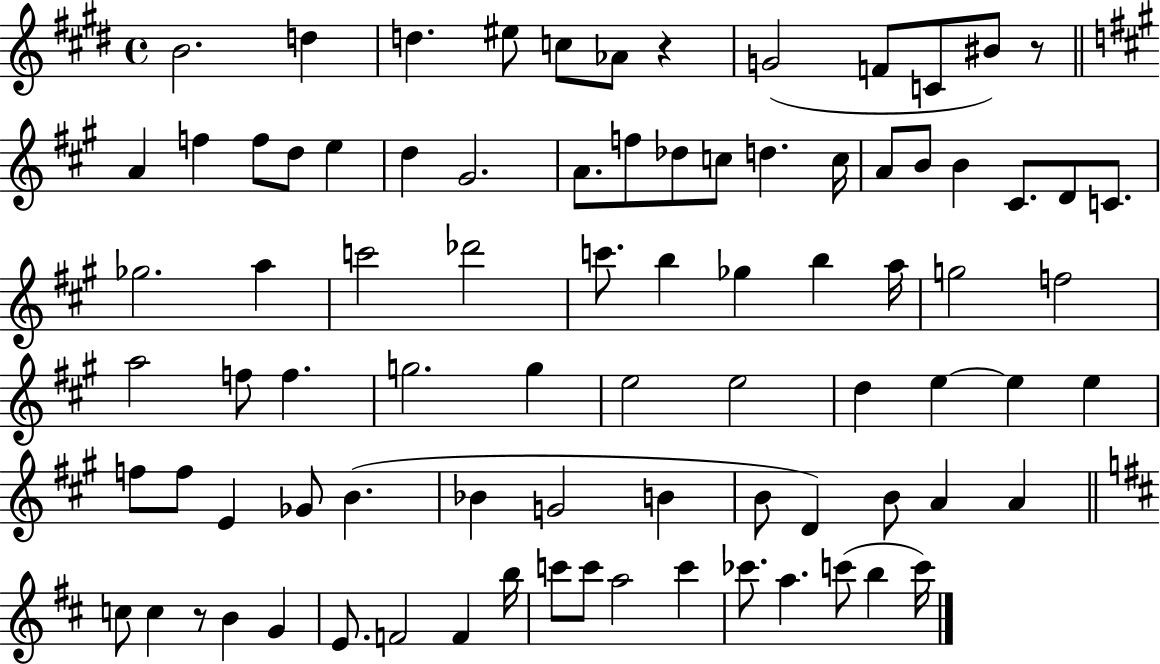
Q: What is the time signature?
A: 4/4